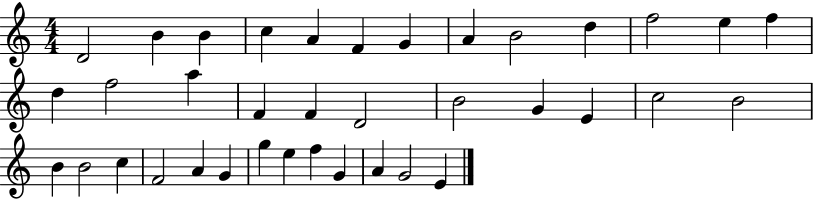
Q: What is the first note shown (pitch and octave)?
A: D4